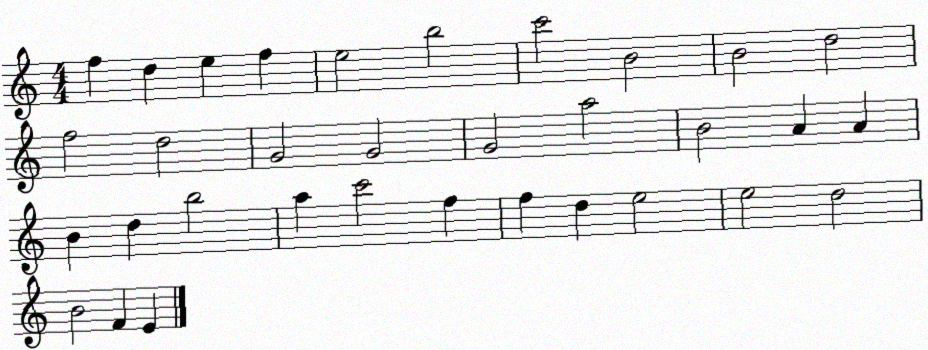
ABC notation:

X:1
T:
M:4/4
L:1/8
K:C
f2 d2 e2 f2 | e4 b4 | c'4 B4 | B4 d4 |
f4 d4 | G4 G4 | G4 a4 | B4 A2 A2 |
B2 d2 b4 | a2 c'4 f2 | f2 d2 e4 | e4 d4 |
B4 F2 E2 |]